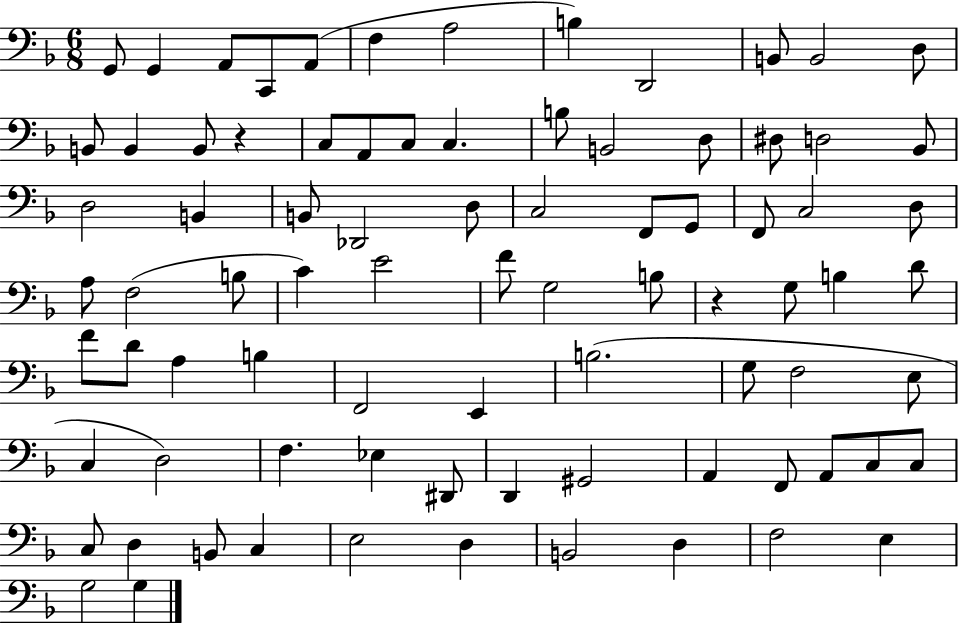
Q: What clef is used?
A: bass